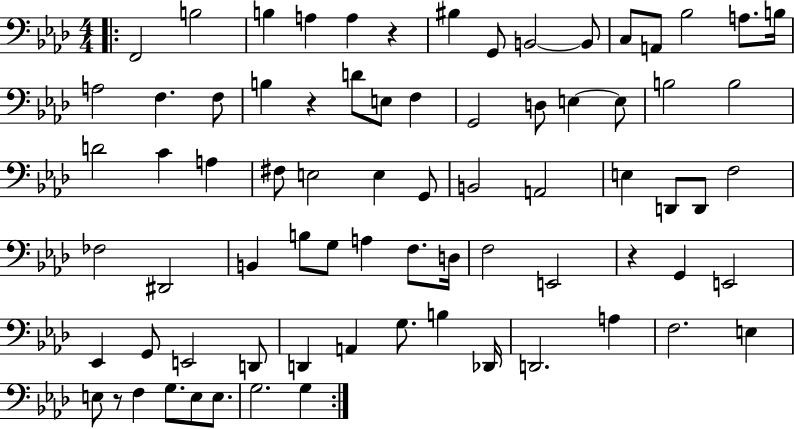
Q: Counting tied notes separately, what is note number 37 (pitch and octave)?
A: E3